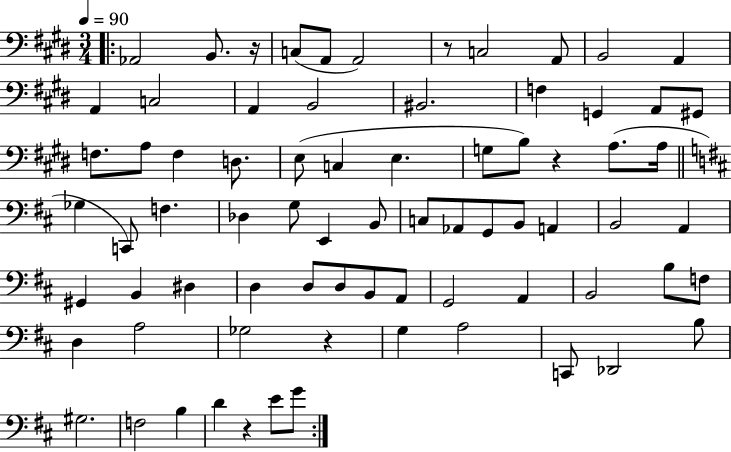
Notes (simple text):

Ab2/h B2/e. R/s C3/e A2/e A2/h R/e C3/h A2/e B2/h A2/q A2/q C3/h A2/q B2/h B#2/h. F3/q G2/q A2/e G#2/e F3/e. A3/e F3/q D3/e. E3/e C3/q E3/q. G3/e B3/e R/q A3/e. A3/s Gb3/q C2/e F3/q. Db3/q G3/e E2/q B2/e C3/e Ab2/e G2/e B2/e A2/q B2/h A2/q G#2/q B2/q D#3/q D3/q D3/e D3/e B2/e A2/e G2/h A2/q B2/h B3/e F3/e D3/q A3/h Gb3/h R/q G3/q A3/h C2/e Db2/h B3/e G#3/h. F3/h B3/q D4/q R/q E4/e G4/e